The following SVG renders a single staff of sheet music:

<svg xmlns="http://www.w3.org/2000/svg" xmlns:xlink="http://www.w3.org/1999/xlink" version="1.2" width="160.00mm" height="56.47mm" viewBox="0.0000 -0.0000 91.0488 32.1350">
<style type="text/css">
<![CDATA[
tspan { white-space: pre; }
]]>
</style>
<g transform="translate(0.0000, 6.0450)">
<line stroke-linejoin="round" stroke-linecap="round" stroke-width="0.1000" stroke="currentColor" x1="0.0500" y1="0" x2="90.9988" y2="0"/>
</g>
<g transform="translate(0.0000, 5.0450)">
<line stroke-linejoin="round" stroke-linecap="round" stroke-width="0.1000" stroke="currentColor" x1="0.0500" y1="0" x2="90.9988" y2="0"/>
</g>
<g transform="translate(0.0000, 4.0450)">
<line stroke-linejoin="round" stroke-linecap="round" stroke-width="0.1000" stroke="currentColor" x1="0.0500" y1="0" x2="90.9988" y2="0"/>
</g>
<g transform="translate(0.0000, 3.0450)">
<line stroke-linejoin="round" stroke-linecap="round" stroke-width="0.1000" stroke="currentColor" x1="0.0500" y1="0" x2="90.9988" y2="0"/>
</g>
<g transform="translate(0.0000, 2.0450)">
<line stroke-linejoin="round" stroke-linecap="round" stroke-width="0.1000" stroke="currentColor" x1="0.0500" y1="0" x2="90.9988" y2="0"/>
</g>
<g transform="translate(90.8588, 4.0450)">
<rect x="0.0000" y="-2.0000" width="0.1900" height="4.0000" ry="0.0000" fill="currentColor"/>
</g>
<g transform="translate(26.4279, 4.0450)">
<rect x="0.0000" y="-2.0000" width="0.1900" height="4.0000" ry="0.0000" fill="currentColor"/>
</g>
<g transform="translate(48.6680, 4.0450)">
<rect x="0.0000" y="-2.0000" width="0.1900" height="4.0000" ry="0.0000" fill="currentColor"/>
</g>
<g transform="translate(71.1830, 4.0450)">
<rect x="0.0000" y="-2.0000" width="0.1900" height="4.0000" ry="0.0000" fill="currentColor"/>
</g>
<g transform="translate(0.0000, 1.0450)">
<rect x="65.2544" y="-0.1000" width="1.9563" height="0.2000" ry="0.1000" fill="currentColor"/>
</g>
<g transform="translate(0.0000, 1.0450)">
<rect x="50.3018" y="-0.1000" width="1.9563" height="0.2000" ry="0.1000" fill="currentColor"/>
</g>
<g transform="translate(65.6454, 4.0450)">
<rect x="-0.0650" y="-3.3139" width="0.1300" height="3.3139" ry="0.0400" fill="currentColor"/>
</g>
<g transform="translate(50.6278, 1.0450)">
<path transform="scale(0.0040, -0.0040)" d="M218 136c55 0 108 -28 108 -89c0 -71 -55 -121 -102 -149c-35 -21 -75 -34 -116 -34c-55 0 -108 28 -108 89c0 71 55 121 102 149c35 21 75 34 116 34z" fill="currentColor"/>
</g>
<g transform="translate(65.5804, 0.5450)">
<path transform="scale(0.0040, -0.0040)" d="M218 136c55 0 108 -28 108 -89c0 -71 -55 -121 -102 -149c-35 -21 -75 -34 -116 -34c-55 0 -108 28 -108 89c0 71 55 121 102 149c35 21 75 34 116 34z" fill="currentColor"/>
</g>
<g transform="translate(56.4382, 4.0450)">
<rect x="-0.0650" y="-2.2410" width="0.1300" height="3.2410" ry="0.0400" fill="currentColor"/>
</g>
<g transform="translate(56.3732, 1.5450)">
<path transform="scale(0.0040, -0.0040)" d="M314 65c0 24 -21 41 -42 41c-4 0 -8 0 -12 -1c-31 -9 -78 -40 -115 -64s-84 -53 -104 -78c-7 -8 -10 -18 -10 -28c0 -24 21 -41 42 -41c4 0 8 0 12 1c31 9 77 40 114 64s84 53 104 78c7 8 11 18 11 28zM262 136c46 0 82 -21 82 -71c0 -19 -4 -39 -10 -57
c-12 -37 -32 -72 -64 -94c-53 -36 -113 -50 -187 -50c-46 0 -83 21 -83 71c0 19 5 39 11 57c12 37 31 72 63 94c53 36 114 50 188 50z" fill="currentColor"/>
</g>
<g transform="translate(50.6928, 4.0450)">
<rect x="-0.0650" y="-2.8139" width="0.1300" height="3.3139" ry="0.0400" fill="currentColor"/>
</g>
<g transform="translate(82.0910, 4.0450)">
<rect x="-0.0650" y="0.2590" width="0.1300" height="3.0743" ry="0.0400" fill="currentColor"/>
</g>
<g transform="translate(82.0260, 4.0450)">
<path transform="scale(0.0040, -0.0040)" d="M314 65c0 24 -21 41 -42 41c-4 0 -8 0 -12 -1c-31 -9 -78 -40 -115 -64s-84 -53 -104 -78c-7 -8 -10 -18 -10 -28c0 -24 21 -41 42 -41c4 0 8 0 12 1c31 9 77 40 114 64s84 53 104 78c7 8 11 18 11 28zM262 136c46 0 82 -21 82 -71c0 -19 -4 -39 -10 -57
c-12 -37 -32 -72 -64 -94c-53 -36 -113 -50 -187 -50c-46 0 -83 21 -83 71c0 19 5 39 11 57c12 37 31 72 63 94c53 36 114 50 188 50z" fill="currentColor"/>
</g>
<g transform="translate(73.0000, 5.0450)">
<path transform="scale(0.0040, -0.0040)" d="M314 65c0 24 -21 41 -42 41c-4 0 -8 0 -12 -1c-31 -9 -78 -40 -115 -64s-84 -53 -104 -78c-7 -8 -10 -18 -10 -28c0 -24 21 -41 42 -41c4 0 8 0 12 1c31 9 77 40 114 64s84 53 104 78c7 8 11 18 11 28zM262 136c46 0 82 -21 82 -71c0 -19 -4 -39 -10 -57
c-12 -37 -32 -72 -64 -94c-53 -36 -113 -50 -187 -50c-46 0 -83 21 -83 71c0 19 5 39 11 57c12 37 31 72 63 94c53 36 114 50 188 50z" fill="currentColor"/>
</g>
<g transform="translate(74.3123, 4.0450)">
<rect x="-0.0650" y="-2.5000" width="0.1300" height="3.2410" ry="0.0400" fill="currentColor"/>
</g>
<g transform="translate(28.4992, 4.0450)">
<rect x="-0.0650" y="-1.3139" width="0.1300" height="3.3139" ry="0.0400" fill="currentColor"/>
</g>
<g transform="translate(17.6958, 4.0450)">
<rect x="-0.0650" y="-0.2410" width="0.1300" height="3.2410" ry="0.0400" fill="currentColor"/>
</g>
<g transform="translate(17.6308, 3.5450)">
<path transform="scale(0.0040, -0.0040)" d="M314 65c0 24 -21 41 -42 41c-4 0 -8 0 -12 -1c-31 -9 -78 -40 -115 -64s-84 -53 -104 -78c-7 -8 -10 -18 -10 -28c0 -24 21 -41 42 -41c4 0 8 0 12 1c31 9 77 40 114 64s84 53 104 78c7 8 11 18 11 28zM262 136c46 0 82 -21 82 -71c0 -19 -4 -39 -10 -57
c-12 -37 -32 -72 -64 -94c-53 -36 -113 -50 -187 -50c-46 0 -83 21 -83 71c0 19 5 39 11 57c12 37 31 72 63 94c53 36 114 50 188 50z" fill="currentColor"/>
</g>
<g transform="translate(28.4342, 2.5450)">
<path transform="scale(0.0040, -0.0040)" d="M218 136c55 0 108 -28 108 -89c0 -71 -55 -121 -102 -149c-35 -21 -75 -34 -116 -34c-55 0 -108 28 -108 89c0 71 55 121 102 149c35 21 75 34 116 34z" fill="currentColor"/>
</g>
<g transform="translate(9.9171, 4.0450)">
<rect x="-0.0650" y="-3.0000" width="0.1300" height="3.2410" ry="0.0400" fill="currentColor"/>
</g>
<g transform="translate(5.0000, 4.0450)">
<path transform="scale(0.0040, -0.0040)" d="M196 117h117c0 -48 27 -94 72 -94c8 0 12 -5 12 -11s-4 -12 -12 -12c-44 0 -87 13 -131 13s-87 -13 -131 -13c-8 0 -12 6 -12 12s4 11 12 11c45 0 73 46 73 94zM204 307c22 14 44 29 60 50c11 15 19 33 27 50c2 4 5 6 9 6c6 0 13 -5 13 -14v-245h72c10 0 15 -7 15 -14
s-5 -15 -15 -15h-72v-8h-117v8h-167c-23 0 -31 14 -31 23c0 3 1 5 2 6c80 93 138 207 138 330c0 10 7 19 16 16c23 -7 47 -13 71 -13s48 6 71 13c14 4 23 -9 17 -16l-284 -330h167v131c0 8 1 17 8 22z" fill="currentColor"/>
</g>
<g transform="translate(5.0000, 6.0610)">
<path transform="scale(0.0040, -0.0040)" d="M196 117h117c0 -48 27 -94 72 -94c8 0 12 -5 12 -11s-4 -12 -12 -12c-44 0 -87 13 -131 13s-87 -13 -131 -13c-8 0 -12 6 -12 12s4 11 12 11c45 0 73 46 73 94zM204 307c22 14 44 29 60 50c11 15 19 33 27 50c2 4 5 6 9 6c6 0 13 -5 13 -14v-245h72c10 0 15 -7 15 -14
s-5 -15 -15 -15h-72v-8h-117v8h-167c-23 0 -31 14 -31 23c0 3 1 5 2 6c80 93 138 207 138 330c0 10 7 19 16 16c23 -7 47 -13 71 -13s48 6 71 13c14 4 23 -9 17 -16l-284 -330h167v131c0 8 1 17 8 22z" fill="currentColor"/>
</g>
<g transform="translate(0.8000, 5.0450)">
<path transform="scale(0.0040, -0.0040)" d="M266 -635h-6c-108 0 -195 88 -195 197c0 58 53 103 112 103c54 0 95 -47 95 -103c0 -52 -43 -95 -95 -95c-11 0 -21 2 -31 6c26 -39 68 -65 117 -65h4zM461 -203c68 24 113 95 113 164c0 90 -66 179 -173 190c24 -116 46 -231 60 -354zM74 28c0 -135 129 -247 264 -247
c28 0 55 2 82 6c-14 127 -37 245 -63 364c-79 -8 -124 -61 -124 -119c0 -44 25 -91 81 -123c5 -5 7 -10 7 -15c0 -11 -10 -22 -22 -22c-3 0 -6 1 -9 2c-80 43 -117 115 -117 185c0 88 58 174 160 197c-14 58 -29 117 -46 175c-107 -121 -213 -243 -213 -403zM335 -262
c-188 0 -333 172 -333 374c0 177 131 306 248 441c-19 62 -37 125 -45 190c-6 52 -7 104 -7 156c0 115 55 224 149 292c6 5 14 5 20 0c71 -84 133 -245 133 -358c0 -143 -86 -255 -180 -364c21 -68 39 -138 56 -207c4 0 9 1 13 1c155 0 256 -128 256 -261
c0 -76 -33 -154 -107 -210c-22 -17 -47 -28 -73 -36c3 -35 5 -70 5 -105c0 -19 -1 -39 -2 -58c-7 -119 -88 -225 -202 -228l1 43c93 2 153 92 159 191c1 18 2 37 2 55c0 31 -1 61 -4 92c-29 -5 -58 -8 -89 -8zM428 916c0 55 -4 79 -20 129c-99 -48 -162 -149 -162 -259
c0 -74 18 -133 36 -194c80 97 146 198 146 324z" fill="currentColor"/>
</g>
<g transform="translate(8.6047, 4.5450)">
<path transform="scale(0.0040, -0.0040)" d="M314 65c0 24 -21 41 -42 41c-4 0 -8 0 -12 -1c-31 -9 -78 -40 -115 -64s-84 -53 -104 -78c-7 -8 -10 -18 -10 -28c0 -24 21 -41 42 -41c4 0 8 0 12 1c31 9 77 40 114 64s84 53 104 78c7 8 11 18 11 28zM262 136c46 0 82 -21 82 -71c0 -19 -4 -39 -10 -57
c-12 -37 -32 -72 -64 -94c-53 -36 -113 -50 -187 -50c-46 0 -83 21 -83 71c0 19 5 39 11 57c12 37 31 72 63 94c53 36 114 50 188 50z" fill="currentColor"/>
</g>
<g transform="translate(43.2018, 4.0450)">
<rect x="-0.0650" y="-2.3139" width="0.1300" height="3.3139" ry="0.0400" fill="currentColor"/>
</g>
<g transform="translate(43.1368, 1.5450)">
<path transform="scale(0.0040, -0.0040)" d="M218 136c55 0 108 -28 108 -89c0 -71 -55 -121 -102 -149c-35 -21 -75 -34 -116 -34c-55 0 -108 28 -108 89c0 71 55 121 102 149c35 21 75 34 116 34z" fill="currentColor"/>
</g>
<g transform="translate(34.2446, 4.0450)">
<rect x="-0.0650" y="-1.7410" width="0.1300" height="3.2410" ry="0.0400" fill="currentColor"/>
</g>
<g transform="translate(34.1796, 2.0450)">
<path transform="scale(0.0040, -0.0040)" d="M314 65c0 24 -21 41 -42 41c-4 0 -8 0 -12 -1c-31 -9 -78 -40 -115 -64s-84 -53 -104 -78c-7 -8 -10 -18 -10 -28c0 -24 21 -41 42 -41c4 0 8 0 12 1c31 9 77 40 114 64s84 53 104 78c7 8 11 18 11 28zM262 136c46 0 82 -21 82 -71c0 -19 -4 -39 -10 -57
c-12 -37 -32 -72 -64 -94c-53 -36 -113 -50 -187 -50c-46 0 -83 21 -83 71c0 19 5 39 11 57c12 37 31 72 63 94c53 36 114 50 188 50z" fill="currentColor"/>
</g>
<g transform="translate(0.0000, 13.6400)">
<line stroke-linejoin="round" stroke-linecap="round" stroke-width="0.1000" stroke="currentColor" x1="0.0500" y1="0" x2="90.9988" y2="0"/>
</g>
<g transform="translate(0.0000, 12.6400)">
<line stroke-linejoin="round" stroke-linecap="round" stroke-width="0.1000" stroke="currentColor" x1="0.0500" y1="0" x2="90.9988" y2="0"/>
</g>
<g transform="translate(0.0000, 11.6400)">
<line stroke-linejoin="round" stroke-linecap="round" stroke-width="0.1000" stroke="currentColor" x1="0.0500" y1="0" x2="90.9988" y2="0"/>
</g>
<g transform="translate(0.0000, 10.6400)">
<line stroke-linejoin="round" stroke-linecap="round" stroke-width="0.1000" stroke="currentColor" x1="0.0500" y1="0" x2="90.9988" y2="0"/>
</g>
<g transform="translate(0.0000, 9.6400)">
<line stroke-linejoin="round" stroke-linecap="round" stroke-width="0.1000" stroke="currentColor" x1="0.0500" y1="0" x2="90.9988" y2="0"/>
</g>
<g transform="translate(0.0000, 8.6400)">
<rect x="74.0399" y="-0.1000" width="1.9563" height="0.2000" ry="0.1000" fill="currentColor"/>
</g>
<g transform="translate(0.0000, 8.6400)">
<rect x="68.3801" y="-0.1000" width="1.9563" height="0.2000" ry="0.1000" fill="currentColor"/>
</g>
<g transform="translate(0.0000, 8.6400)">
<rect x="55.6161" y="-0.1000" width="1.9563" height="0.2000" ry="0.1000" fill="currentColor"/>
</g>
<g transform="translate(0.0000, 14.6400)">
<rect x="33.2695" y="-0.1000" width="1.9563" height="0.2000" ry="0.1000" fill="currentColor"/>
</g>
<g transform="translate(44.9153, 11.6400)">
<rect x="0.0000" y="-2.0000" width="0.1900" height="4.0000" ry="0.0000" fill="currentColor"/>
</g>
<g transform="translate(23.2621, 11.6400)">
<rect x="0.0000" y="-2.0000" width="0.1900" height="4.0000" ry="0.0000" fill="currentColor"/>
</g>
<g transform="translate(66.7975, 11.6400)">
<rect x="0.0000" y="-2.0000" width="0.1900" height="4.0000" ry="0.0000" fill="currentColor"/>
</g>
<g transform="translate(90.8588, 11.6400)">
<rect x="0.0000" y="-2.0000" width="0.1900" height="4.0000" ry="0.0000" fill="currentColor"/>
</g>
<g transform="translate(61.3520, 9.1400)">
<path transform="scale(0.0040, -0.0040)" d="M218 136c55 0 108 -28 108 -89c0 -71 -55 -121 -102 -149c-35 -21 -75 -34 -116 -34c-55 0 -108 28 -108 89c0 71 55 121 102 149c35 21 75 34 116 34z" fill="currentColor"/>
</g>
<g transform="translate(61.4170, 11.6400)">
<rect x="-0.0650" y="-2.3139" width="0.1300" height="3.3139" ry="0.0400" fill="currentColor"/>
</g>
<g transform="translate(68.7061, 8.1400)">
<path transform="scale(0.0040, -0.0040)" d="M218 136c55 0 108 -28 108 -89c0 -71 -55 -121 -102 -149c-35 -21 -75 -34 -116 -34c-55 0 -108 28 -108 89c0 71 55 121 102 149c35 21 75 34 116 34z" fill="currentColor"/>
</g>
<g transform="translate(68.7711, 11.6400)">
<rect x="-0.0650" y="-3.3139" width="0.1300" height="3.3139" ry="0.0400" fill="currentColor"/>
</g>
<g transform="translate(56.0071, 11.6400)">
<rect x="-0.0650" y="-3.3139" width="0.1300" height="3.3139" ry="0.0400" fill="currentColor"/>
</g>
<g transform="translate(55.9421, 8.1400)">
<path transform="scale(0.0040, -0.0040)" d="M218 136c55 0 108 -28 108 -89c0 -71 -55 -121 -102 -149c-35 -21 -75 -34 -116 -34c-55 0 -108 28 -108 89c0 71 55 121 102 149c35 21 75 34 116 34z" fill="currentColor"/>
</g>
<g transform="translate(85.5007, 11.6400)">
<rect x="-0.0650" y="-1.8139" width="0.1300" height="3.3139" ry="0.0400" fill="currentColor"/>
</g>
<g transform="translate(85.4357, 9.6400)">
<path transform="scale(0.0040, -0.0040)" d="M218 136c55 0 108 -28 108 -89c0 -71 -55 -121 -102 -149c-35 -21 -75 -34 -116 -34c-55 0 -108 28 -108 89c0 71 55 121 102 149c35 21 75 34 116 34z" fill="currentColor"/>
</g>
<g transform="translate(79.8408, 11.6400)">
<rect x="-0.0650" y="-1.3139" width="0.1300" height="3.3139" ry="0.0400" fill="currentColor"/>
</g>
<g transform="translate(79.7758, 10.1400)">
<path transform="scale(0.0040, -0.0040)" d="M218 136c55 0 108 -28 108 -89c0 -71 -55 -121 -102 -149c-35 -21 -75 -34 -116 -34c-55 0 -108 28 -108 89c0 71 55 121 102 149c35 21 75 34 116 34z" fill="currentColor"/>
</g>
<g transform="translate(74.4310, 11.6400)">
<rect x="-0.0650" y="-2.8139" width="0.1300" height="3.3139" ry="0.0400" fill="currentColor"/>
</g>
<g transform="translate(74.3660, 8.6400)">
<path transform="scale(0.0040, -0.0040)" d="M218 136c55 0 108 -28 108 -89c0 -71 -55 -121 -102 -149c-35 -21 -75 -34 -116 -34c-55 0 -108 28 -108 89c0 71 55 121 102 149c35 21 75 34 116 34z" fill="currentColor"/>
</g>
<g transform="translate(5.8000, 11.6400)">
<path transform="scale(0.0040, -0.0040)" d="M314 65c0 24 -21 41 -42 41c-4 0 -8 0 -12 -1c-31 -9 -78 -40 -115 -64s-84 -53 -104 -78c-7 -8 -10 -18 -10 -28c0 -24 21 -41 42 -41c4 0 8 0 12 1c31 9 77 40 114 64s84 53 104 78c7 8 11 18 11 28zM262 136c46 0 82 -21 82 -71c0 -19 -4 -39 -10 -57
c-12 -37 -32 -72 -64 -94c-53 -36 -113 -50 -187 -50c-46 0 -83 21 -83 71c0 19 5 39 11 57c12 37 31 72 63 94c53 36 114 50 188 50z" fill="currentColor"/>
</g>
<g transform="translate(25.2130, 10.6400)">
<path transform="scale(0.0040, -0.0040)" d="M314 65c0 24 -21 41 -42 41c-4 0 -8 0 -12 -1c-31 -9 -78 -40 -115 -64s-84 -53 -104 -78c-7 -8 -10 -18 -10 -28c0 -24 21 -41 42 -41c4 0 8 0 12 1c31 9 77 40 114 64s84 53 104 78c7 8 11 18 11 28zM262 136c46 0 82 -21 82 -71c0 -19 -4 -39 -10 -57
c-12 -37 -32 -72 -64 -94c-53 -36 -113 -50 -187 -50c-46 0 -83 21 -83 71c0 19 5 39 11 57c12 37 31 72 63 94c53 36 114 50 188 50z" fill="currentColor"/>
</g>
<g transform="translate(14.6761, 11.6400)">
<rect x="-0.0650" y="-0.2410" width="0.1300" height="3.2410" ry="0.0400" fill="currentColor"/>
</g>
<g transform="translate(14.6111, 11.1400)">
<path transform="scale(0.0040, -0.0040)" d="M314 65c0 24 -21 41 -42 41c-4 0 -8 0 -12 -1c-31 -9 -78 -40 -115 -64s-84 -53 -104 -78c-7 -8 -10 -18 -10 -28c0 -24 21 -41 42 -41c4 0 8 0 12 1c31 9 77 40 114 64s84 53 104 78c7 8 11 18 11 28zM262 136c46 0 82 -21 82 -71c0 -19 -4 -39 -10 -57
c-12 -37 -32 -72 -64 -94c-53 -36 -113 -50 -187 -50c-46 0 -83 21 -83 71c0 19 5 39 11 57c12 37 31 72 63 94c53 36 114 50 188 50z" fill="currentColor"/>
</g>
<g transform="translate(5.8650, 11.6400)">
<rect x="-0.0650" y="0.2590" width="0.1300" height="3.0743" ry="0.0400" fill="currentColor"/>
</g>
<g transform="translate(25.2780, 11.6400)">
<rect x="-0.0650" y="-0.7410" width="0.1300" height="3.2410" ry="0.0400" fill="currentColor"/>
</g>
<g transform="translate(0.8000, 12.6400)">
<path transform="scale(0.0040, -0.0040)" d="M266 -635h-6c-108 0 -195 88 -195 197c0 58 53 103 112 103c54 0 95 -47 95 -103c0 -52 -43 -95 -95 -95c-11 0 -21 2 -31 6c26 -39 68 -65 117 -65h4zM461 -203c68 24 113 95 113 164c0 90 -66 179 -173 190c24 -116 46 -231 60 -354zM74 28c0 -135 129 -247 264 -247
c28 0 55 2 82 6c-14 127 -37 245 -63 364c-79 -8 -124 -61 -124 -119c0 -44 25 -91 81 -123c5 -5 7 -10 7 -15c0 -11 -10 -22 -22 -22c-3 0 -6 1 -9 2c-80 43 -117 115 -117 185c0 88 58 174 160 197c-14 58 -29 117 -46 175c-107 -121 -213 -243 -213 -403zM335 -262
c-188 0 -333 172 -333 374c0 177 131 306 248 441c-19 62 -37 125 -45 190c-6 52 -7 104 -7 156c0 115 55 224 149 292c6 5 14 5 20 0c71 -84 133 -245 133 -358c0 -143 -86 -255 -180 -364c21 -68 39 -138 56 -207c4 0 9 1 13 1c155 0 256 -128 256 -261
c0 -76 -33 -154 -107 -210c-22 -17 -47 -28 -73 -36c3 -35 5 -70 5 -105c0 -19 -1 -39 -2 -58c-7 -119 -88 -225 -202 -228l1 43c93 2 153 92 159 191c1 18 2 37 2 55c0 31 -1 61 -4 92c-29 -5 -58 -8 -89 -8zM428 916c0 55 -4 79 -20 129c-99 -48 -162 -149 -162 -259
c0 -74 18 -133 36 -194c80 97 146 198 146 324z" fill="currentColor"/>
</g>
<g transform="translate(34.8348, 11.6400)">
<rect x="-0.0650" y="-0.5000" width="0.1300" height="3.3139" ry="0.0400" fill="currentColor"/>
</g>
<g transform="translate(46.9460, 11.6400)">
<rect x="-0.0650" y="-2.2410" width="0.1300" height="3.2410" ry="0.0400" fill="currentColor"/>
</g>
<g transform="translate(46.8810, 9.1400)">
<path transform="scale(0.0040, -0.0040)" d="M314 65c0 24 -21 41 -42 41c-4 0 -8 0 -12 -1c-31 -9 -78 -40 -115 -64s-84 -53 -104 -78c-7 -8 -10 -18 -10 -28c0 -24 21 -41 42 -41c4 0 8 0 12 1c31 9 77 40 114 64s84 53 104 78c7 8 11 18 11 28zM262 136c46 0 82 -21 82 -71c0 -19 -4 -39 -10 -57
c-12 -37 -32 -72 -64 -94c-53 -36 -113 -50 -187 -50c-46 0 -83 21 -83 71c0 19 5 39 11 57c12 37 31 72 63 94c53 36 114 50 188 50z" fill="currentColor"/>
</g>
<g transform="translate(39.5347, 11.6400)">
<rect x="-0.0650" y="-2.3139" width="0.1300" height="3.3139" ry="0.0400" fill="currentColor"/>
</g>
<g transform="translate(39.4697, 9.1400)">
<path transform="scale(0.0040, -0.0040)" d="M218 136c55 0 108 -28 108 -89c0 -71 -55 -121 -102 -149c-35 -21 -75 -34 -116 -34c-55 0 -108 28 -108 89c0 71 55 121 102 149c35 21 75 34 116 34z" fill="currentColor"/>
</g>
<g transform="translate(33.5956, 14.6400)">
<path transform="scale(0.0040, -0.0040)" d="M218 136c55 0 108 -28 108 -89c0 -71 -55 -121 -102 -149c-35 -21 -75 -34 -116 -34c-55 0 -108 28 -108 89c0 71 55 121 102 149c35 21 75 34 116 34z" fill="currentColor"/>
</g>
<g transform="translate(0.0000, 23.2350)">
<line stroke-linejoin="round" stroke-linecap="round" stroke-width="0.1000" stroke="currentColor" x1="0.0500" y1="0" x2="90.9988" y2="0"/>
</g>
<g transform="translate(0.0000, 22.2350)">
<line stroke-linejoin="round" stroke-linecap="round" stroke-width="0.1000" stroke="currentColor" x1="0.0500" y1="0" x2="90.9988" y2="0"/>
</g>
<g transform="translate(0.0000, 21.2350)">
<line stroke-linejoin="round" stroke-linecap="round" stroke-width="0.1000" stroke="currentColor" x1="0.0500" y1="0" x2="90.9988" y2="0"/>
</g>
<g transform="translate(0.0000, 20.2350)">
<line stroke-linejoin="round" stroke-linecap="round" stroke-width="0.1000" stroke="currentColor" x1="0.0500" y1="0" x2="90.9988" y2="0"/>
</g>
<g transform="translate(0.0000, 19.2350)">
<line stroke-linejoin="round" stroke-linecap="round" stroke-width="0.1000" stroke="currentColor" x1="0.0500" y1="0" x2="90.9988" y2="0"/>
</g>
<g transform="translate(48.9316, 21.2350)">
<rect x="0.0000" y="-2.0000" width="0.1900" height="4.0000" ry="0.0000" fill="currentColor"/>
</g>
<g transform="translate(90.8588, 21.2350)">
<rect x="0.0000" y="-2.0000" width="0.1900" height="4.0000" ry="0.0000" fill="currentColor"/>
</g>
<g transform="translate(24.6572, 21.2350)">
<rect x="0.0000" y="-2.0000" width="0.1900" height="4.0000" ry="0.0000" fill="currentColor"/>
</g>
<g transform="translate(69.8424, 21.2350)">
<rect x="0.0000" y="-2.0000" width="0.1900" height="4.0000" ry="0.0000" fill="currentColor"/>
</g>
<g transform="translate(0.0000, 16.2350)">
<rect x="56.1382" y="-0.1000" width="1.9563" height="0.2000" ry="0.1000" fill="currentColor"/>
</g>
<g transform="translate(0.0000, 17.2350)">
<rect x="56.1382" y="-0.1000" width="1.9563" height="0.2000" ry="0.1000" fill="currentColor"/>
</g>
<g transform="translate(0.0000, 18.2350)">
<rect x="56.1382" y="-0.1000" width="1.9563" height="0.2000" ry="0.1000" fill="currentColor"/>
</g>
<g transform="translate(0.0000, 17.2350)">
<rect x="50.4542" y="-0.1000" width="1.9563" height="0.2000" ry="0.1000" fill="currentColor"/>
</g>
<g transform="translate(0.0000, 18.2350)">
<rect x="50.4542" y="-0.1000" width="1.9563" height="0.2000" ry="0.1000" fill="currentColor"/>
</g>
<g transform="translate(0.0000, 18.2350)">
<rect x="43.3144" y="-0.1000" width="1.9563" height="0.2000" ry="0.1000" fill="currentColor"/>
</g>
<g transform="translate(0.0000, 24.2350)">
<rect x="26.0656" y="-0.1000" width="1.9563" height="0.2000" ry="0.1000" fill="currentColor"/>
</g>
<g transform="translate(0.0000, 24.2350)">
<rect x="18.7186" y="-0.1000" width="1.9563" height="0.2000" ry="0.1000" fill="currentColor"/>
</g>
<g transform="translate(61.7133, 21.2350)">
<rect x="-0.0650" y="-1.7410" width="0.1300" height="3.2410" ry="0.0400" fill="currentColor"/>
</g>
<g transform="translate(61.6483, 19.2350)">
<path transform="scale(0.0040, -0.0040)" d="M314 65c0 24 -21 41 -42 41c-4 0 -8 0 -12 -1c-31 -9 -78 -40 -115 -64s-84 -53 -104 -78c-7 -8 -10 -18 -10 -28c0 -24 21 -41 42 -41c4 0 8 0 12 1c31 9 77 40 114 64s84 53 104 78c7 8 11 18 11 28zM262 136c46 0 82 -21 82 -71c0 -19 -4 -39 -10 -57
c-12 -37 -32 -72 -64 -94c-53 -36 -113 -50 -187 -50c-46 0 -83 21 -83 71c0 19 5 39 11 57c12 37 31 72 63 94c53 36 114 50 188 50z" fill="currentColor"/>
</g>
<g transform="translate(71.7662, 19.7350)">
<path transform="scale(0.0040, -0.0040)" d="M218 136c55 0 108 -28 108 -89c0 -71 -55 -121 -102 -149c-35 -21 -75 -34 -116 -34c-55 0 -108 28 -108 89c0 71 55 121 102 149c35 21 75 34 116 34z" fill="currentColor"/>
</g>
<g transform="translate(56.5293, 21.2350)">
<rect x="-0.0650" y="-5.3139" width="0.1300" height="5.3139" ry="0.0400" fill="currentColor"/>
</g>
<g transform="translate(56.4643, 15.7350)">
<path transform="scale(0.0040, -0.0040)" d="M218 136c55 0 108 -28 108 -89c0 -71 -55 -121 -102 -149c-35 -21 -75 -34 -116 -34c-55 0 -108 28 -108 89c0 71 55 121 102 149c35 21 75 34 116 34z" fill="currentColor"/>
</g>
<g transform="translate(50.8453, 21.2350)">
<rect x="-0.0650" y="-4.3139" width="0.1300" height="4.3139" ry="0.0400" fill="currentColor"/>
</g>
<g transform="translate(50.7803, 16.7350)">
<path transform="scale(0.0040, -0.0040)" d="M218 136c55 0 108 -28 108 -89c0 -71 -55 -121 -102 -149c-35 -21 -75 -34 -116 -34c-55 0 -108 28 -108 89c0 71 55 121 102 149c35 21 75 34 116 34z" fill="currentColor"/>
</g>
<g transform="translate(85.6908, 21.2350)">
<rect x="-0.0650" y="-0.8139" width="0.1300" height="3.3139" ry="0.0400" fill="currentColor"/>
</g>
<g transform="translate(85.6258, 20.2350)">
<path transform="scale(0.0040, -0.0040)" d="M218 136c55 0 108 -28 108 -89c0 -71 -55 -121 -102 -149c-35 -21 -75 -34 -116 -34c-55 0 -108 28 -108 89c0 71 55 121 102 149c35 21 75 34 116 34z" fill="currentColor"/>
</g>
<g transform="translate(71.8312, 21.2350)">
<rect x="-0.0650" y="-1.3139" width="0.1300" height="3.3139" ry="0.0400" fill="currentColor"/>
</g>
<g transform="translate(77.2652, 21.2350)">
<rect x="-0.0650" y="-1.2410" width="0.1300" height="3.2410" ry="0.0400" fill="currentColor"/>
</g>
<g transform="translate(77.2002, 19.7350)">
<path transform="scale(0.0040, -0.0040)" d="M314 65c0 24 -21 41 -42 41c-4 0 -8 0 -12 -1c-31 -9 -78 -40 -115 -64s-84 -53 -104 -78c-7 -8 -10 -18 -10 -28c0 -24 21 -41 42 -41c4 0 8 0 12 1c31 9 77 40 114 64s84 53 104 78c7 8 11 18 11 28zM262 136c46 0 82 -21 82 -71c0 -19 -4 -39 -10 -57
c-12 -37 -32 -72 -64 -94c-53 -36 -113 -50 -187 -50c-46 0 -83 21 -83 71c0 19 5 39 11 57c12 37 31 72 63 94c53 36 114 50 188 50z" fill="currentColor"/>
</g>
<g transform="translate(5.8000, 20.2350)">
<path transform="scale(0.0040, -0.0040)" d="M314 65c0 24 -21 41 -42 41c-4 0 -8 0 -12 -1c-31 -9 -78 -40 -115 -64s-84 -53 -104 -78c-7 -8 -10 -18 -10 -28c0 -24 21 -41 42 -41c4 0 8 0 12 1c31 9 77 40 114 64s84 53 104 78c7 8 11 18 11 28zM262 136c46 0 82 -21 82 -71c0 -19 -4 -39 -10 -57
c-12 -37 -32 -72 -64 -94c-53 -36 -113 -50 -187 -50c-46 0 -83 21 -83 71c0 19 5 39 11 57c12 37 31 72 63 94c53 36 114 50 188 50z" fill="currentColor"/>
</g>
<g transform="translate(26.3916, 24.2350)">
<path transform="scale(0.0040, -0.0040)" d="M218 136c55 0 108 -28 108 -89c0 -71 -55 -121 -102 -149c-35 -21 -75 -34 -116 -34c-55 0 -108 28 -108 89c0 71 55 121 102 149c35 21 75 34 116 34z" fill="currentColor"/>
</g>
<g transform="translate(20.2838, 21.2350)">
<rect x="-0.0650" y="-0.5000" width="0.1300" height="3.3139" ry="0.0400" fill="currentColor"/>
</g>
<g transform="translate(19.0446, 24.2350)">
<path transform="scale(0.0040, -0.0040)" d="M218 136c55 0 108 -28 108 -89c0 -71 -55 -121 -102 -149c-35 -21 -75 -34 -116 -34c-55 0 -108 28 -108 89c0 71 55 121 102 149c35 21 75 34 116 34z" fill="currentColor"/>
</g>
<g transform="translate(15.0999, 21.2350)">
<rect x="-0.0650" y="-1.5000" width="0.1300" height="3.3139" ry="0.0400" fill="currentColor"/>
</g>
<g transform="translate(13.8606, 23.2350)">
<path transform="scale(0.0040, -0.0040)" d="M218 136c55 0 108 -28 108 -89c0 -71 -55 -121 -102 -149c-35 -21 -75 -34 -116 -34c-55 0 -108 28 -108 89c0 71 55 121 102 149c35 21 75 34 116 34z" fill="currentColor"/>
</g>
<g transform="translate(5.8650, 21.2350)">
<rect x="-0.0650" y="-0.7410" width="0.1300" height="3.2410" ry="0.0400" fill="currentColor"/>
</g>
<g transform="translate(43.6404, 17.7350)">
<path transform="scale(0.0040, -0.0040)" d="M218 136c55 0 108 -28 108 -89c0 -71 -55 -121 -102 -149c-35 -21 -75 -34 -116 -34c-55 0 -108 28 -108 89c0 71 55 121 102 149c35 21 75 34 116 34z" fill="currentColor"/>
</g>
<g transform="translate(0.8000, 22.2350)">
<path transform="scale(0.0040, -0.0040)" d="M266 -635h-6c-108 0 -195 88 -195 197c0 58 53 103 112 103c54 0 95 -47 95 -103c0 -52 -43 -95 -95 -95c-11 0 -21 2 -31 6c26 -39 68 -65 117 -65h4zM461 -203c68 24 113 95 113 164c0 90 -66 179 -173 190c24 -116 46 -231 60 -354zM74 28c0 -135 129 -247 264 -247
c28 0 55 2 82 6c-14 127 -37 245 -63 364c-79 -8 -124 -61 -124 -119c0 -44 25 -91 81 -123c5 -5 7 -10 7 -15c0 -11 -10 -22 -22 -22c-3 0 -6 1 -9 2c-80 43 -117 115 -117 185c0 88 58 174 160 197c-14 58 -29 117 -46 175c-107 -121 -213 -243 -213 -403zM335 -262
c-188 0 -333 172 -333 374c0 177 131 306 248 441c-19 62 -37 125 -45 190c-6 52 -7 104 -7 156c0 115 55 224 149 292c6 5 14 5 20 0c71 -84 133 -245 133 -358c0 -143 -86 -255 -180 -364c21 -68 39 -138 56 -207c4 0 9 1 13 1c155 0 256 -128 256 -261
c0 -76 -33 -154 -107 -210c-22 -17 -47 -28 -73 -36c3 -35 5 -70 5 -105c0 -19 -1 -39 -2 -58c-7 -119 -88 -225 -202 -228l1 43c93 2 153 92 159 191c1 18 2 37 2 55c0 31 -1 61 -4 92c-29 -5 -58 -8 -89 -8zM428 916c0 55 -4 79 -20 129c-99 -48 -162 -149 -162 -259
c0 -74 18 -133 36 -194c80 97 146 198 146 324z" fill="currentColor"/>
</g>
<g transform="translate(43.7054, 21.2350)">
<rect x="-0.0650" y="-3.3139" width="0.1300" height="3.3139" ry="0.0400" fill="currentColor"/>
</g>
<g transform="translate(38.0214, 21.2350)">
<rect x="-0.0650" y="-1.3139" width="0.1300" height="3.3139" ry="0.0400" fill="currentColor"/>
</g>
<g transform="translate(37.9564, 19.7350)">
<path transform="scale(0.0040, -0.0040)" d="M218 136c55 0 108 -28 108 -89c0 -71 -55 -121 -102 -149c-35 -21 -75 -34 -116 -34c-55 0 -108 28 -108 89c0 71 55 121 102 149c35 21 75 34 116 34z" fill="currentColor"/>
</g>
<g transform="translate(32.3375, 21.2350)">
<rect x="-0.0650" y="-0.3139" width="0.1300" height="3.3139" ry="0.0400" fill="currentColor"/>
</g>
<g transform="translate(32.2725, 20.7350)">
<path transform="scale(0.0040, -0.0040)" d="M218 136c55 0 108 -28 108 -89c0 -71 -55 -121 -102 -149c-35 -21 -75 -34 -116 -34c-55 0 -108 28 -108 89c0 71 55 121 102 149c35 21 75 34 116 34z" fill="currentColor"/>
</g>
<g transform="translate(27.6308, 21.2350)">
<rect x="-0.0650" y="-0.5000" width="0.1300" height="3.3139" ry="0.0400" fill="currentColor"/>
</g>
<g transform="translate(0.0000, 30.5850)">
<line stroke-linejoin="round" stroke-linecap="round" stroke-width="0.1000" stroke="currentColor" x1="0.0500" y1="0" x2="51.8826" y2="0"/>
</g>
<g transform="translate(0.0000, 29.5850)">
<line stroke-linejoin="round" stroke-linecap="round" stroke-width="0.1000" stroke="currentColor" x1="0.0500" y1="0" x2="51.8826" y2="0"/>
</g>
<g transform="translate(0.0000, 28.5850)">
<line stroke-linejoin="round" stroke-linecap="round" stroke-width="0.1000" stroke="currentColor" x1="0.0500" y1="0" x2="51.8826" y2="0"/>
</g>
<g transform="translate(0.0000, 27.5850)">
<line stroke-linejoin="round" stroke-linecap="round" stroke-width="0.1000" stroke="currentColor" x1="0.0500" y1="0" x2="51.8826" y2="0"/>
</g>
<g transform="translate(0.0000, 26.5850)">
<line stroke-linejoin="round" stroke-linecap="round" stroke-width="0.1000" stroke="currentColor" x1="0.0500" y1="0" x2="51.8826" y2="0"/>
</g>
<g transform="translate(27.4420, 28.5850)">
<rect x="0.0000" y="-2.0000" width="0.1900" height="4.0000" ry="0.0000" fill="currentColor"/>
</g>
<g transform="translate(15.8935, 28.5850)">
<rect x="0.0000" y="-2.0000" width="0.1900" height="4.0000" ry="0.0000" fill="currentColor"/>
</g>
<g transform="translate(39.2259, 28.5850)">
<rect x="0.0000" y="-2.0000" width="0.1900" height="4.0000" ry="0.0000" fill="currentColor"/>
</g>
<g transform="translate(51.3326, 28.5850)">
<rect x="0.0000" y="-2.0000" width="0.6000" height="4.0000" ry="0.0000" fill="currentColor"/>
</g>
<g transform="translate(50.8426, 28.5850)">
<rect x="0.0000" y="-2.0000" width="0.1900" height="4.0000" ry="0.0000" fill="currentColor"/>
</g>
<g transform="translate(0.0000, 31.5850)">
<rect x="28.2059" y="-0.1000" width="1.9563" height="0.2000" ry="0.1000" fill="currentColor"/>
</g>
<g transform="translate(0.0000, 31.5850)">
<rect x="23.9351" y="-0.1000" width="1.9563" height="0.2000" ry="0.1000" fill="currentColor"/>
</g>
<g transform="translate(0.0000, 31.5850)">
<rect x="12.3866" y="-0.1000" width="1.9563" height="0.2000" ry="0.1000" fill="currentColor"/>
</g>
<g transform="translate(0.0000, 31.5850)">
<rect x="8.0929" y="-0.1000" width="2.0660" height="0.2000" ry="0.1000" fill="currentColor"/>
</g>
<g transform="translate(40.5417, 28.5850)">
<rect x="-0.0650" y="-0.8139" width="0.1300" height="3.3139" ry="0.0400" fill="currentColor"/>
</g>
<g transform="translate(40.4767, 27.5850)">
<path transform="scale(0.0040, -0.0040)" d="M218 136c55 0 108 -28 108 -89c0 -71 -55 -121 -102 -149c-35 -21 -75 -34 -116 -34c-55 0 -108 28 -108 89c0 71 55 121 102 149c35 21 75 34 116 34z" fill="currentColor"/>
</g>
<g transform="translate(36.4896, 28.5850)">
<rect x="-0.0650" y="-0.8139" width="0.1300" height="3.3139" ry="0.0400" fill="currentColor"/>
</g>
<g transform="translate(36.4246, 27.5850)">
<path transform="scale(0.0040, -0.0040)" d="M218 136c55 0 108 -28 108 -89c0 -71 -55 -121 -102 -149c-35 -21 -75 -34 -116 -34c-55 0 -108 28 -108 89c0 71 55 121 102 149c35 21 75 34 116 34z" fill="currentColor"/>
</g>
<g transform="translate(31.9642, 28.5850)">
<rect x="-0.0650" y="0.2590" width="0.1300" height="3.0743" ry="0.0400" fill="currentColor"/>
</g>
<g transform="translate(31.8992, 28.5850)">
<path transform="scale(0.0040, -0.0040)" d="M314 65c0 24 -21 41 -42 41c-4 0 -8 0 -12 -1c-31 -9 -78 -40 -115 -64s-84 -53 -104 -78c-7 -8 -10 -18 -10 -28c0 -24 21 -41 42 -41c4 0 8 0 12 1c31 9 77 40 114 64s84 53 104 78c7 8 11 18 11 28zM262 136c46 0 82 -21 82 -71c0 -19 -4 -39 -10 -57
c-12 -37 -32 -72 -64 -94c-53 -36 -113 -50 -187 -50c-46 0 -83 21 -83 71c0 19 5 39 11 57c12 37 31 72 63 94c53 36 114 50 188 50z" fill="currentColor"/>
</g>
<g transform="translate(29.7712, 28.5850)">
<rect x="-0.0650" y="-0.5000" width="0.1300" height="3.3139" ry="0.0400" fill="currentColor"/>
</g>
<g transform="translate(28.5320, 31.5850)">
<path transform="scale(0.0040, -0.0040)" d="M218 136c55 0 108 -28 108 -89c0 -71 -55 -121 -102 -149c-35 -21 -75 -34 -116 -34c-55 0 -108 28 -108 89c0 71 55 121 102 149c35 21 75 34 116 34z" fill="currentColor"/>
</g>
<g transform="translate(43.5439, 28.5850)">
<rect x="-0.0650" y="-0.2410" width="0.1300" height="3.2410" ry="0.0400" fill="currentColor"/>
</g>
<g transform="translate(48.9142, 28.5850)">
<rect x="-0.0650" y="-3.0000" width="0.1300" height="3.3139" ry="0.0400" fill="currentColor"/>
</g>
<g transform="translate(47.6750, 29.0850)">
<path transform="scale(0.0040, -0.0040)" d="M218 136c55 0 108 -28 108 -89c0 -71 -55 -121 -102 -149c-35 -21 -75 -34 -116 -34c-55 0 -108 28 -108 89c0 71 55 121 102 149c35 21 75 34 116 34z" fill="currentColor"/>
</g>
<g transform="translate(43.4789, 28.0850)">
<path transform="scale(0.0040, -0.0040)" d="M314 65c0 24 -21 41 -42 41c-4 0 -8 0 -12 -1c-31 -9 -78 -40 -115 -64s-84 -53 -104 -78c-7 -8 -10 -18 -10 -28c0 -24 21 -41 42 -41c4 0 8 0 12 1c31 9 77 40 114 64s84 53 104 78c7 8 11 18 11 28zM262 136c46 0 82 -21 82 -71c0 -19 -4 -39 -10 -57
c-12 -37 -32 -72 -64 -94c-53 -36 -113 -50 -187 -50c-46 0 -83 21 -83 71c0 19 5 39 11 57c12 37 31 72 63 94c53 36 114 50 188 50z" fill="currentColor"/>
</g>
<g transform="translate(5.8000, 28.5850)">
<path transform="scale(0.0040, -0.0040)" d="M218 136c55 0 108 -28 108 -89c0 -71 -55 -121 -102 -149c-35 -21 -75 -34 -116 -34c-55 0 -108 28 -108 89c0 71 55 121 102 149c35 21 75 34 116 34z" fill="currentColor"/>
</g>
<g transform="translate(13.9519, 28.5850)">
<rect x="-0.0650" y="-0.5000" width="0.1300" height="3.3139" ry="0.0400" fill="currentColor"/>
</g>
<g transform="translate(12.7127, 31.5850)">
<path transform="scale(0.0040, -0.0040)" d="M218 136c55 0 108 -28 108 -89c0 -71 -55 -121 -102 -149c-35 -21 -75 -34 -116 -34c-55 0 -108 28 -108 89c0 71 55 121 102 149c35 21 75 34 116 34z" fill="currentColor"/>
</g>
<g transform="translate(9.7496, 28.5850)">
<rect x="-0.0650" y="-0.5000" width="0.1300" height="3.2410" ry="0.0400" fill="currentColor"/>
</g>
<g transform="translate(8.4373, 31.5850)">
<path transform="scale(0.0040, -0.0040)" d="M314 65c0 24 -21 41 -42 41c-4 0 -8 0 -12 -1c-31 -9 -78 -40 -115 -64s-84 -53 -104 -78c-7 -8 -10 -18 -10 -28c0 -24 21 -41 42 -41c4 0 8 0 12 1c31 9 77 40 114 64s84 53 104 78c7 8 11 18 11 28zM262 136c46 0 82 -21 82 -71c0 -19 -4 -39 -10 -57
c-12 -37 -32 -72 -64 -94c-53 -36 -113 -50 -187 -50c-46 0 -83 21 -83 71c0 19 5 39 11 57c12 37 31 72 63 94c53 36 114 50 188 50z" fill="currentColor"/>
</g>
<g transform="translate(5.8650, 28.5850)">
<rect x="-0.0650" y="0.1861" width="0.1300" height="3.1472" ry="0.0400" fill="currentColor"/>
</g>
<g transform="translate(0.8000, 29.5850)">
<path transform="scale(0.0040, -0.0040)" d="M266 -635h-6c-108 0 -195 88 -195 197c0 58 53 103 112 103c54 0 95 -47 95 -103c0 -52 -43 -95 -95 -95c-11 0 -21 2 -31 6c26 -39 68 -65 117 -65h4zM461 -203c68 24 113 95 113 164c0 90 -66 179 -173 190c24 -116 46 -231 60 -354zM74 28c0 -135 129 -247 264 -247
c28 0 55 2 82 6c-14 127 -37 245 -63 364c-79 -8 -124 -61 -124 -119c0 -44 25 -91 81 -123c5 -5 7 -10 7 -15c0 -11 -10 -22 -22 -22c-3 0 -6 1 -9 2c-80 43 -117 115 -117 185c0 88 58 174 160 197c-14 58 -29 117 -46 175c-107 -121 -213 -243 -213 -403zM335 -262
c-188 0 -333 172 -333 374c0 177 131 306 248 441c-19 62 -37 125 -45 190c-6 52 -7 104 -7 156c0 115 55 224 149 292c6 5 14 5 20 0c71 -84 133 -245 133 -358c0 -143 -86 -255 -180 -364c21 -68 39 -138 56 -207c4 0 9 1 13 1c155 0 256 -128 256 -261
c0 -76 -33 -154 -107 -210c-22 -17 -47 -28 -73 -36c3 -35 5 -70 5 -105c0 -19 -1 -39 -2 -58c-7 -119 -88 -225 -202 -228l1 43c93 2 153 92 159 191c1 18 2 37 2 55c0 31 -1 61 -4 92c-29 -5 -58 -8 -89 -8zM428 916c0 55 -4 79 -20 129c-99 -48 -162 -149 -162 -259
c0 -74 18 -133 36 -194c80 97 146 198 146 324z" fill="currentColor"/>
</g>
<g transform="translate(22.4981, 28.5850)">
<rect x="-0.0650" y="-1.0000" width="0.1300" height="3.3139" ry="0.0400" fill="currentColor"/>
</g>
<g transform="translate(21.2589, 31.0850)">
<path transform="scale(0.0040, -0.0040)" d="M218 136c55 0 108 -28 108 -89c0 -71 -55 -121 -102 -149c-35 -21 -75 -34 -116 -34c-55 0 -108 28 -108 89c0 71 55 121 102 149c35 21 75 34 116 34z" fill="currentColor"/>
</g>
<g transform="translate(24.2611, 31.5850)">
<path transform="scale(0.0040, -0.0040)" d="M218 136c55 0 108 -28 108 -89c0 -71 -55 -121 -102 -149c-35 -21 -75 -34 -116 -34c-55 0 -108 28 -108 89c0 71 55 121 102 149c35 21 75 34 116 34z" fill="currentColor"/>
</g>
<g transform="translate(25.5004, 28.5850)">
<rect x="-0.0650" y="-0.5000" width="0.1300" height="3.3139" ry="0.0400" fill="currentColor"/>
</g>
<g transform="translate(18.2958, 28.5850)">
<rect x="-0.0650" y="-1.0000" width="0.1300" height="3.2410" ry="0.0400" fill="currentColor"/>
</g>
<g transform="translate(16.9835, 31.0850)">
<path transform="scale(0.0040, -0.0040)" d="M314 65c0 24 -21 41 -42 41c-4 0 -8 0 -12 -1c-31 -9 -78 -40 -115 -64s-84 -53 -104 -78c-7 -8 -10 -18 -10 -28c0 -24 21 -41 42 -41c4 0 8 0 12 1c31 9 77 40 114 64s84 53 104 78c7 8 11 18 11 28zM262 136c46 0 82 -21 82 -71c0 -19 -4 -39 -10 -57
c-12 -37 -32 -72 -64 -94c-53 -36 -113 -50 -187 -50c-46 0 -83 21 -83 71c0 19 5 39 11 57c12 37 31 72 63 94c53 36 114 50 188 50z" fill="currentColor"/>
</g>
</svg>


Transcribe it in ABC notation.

X:1
T:
M:4/4
L:1/8
K:C
A4 c4 | e2 f4 g2 | a2 g4 b2 | G4 B4 |
B4 c4 | d4 C2 g2 | g4 b2 g2 | b2 a2 e2 f2 |
d4 E2 C2 | C2 c2 e2 b2 | d'2 f'2 f4 | e2 e4 d2 |
B2 C4 C2 | D4 D2 C2 | C2 B4 d2 | d2 c4 A2 |]